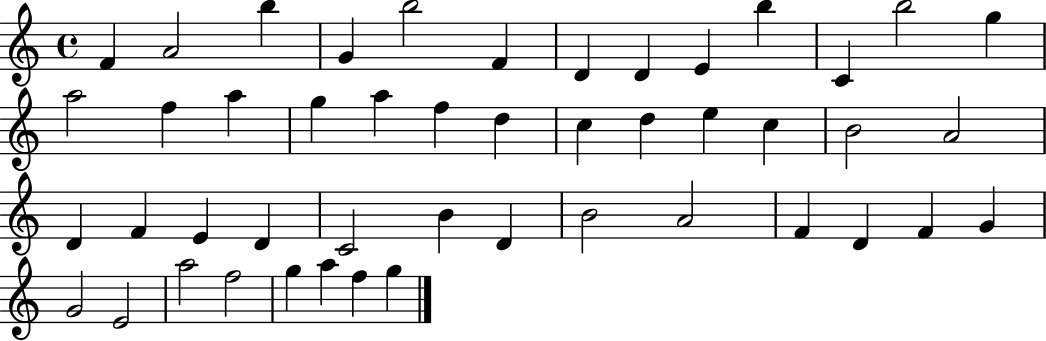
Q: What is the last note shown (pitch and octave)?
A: G5